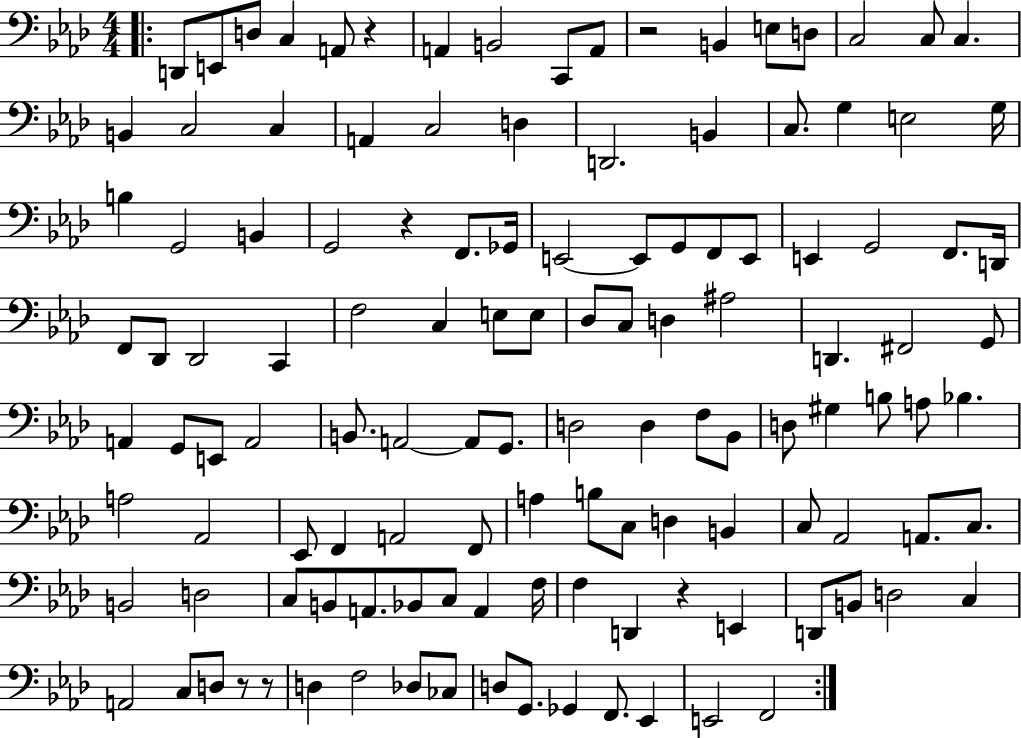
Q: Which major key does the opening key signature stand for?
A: Ab major